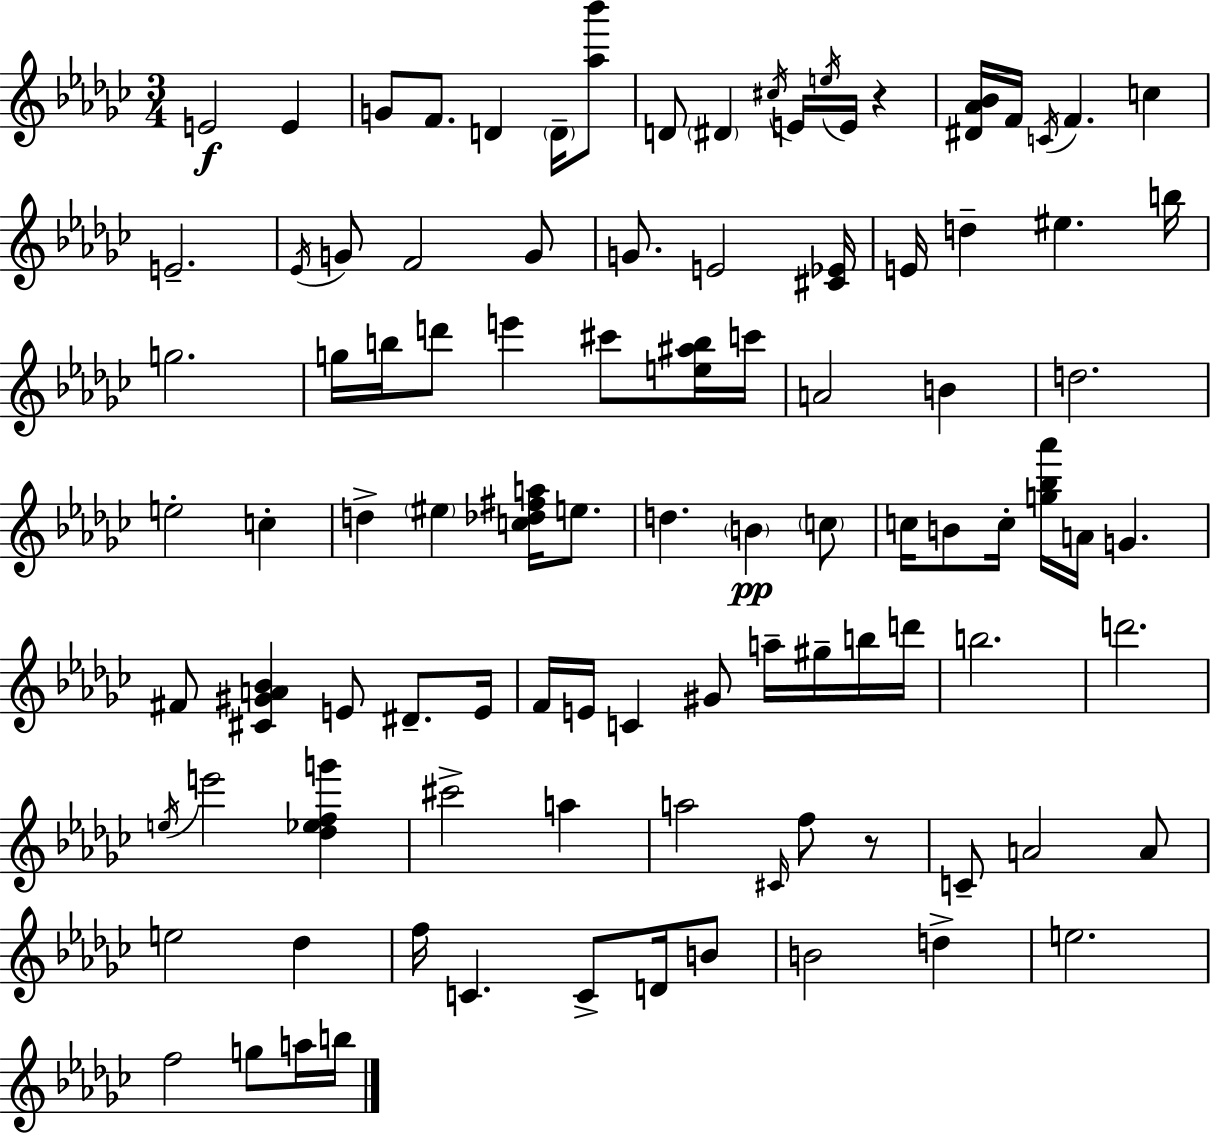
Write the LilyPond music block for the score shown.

{
  \clef treble
  \numericTimeSignature
  \time 3/4
  \key ees \minor
  e'2\f e'4 | g'8 f'8. d'4 \parenthesize d'16-- <aes'' bes'''>8 | d'8 \parenthesize dis'4 \acciaccatura { cis''16 } e'16 \acciaccatura { e''16 } e'16 r4 | <dis' aes' bes'>16 f'16 \acciaccatura { c'16 } f'4. c''4 | \break e'2.-- | \acciaccatura { ees'16 } g'8 f'2 g'8 | g'8. e'2 <cis' ees'>16 | e'16 d''4-- eis''4. b''16 | \break g''2. | g''16 b''16 d'''8 e'''4 cis'''8 <e'' ais'' b''>16 c'''16 | a'2 b'4 | d''2. | \break e''2-. c''4-. | d''4-> \parenthesize eis''4 <c'' des'' fis'' a''>16 e''8. | d''4. \parenthesize b'4\pp \parenthesize c''8 | c''16 b'8 c''16-. <g'' bes'' aes'''>16 a'16 g'4. | \break fis'8 <cis' gis' a' bes'>4 e'8 dis'8.-- e'16 | f'16 e'16 c'4 gis'8 a''16-- gis''16-- b''16 d'''16 | b''2. | d'''2. | \break \acciaccatura { e''16 } e'''2 <des'' ees'' f'' g'''>4 | cis'''2-> a''4 | a''2 \grace { cis'16 } f''8 r8 | c'8-- a'2 a'8 | \break e''2 des''4 | f''16 c'4. c'8-> d'16 b'8 | b'2 d''4-> | e''2. | \break f''2 g''8 a''16 b''16 | \bar "|."
}